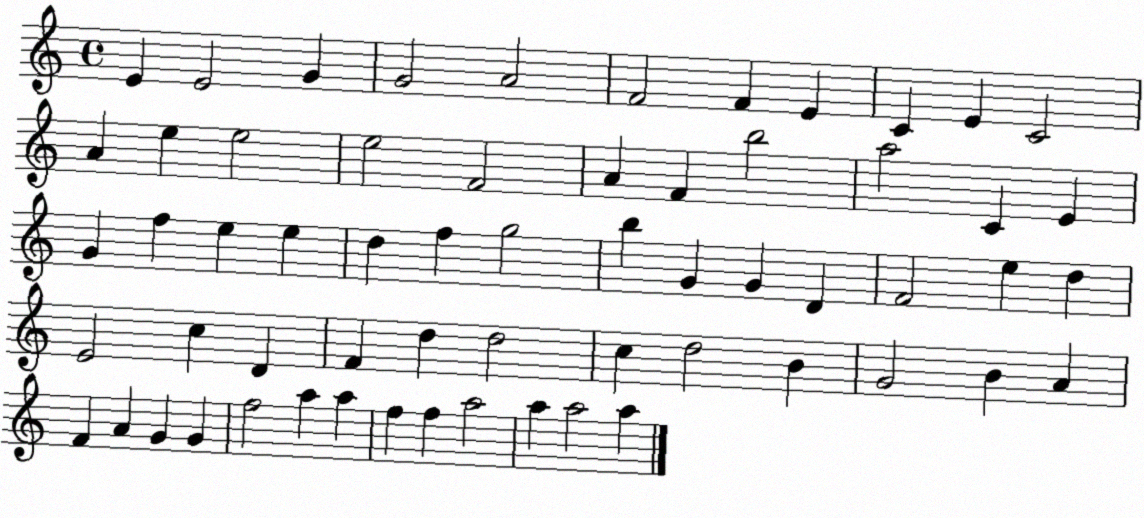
X:1
T:
M:C
L:1/8
K:C
E2 E4 G2 | G4 A4 | F4 F2 E2 | C2 E2 C4 |
A2 e2 e4 | e4 F4 | A2 F2 b4 | a4 C2 E2 |
G2 f2 e2 e2 | d2 f2 g4 | b2 G2 G2 D2 | F4 e2 d2 |
E4 c2 D2 | F2 d2 d4 | c2 d4 B2 | G4 B2 A2 |
F2 A2 G2 G2 | f4 a2 a2 | f2 f2 a4 | a2 a4 a2 |]